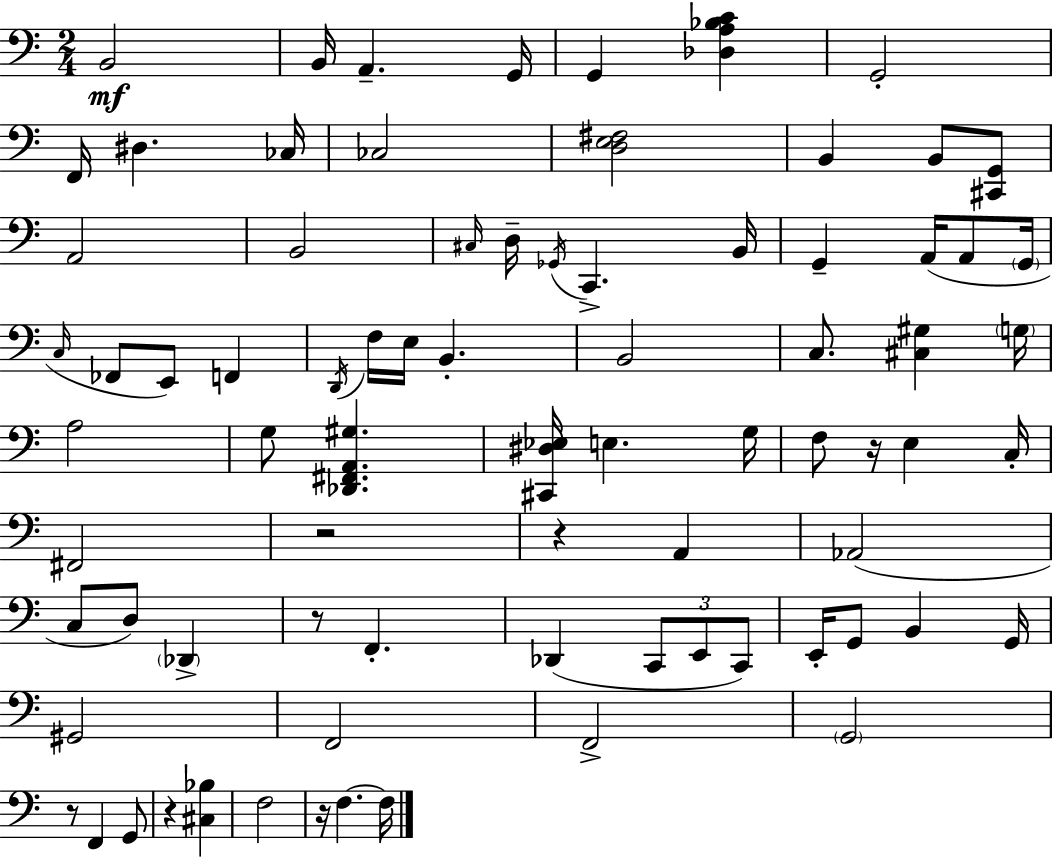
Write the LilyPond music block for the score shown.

{
  \clef bass
  \numericTimeSignature
  \time 2/4
  \key a \minor
  b,2\mf | b,16 a,4.-- g,16 | g,4 <des a bes c'>4 | g,2-. | \break f,16 dis4. ces16 | ces2 | <d e fis>2 | b,4 b,8 <cis, g,>8 | \break a,2 | b,2 | \grace { cis16 } d16-- \acciaccatura { ges,16 } c,4.-> b,16 | g,4-- a,16( a,8 \parenthesize g,16 | \break \grace { c16 } fes,8 e,8) f,4 | \acciaccatura { d,16 } f16 e16 b,4.-. | b,2 | c8. <cis gis>4 \parenthesize g16 | \break a2 | g8 <des, fis, a, gis>4. | <cis, dis ees>16 e4. g16 | f8 r16 e4 c16-. | \break fis,2 | r2 | r4 a,4 | aes,2( | \break c8 d8) \parenthesize des,4-> | r8 f,4.-. | des,4( \tuplet 3/2 { c,8 e,8 c,8) } | e,16-. g,8 b,4 g,16 | \break gis,2 | f,2 | f,2-> | \parenthesize g,2 | \break r8 f,4 g,8 | r4 <cis bes>4 | f2 | r16 f4.~ f16 | \break \bar "|."
}